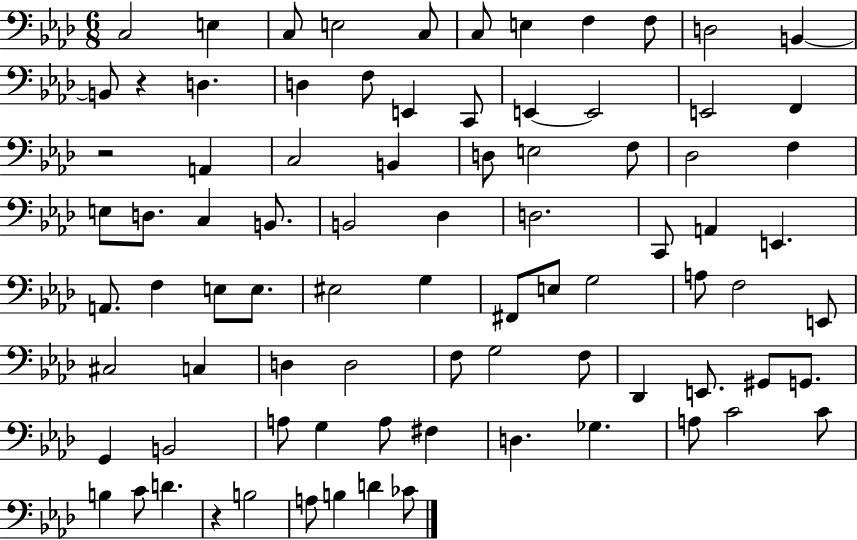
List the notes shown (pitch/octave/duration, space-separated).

C3/h E3/q C3/e E3/h C3/e C3/e E3/q F3/q F3/e D3/h B2/q B2/e R/q D3/q. D3/q F3/e E2/q C2/e E2/q E2/h E2/h F2/q R/h A2/q C3/h B2/q D3/e E3/h F3/e Db3/h F3/q E3/e D3/e. C3/q B2/e. B2/h Db3/q D3/h. C2/e A2/q E2/q. A2/e. F3/q E3/e E3/e. E#3/h G3/q F#2/e E3/e G3/h A3/e F3/h E2/e C#3/h C3/q D3/q D3/h F3/e G3/h F3/e Db2/q E2/e. G#2/e G2/e. G2/q B2/h A3/e G3/q A3/e F#3/q D3/q. Gb3/q. A3/e C4/h C4/e B3/q C4/e D4/q. R/q B3/h A3/e B3/q D4/q Cb4/e